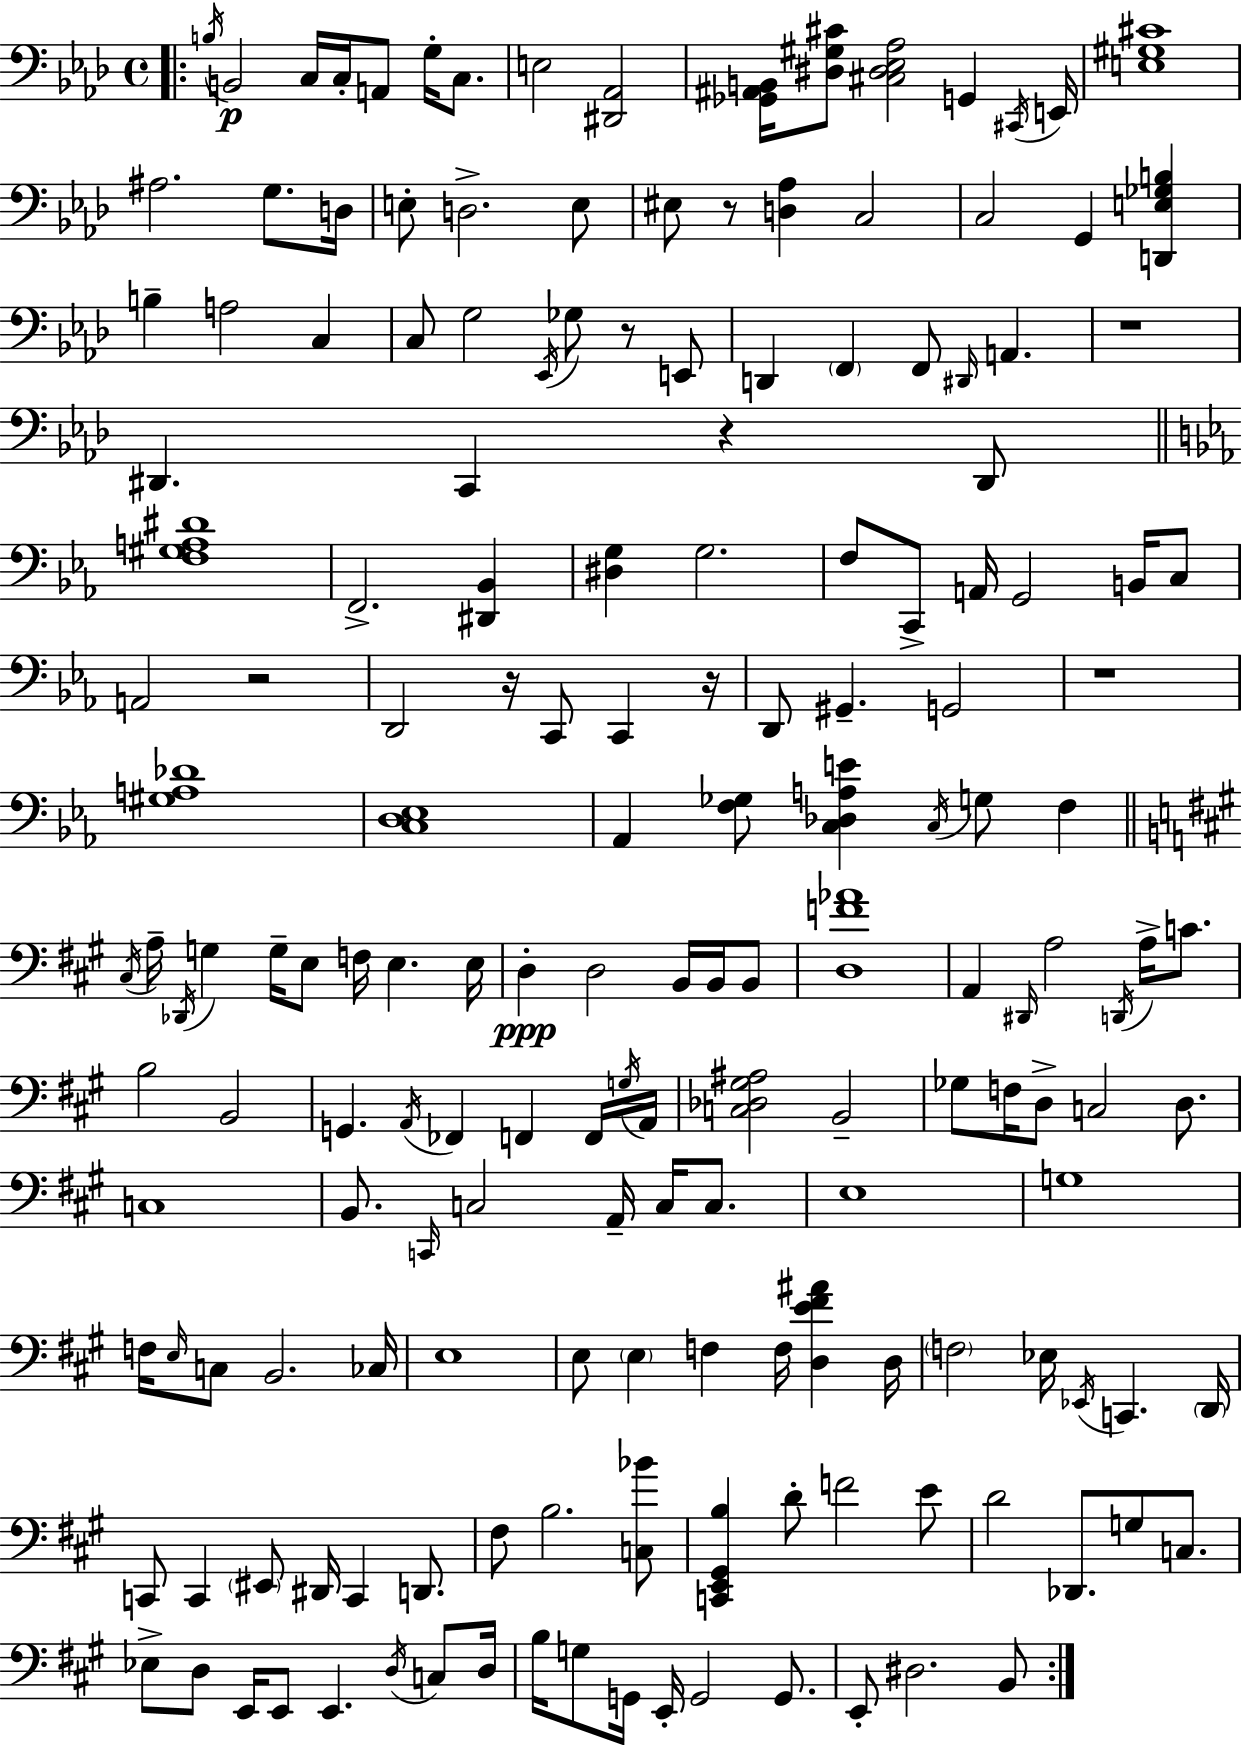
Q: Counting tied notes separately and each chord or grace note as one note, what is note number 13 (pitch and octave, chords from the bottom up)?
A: G2